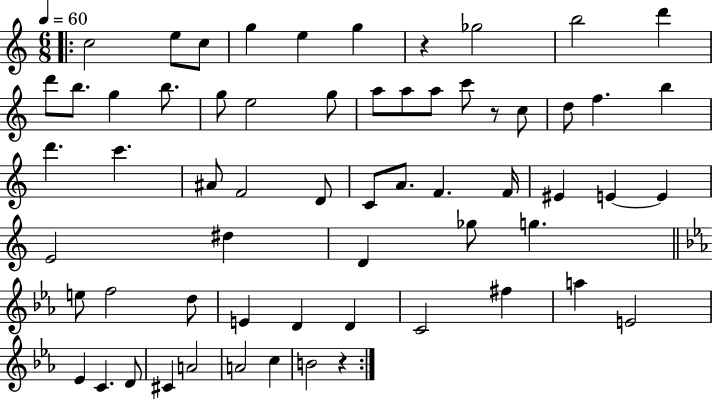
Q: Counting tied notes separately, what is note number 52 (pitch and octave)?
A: Eb4